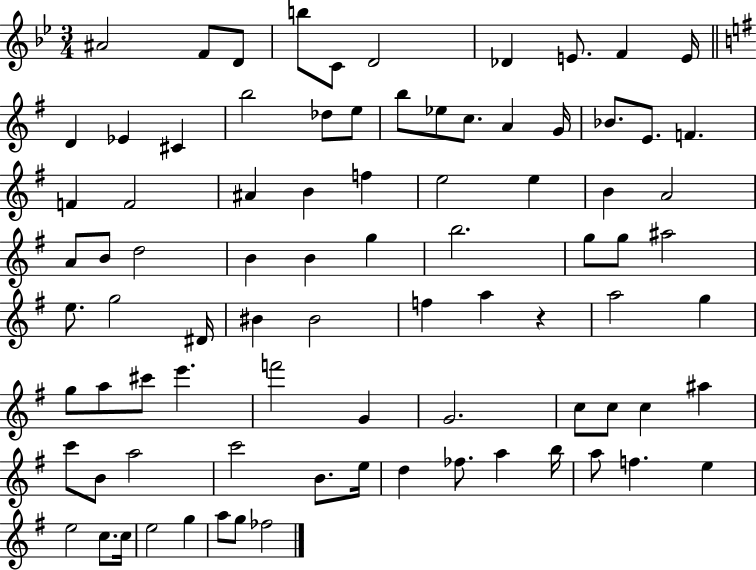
A#4/h F4/e D4/e B5/e C4/e D4/h Db4/q E4/e. F4/q E4/s D4/q Eb4/q C#4/q B5/h Db5/e E5/e B5/e Eb5/e C5/e. A4/q G4/s Bb4/e. E4/e. F4/q. F4/q F4/h A#4/q B4/q F5/q E5/h E5/q B4/q A4/h A4/e B4/e D5/h B4/q B4/q G5/q B5/h. G5/e G5/e A#5/h E5/e. G5/h D#4/s B#4/q B#4/h F5/q A5/q R/q A5/h G5/q G5/e A5/e C#6/e E6/q. F6/h G4/q G4/h. C5/e C5/e C5/q A#5/q C6/e B4/e A5/h C6/h B4/e. E5/s D5/q Fb5/e. A5/q B5/s A5/e F5/q. E5/q E5/h C5/e. C5/s E5/h G5/q A5/e G5/e Fb5/h